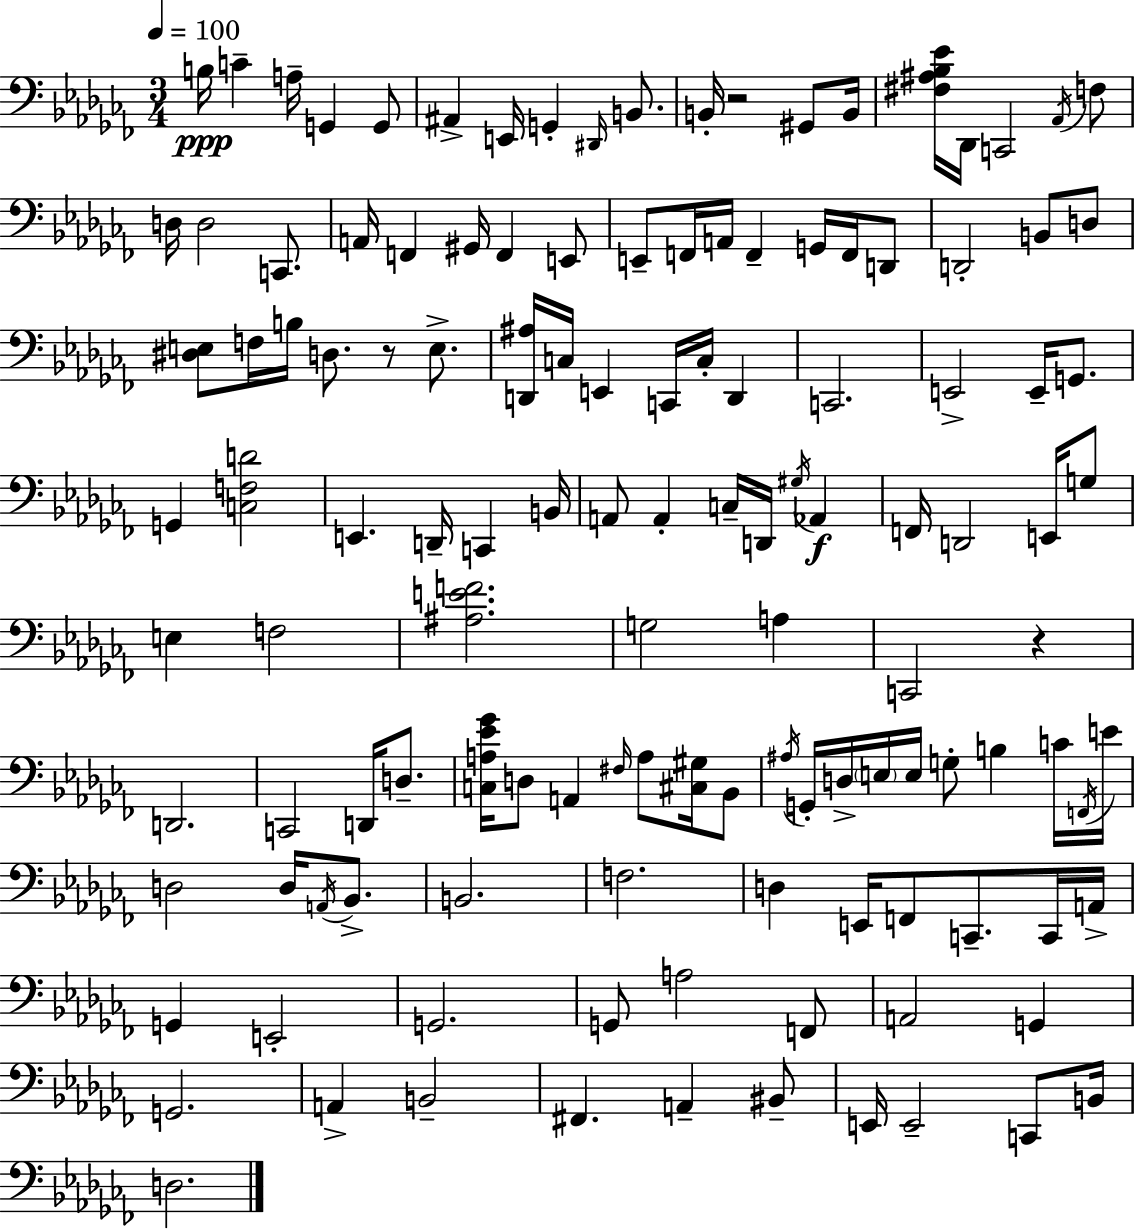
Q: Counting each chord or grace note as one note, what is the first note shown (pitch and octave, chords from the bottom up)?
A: B3